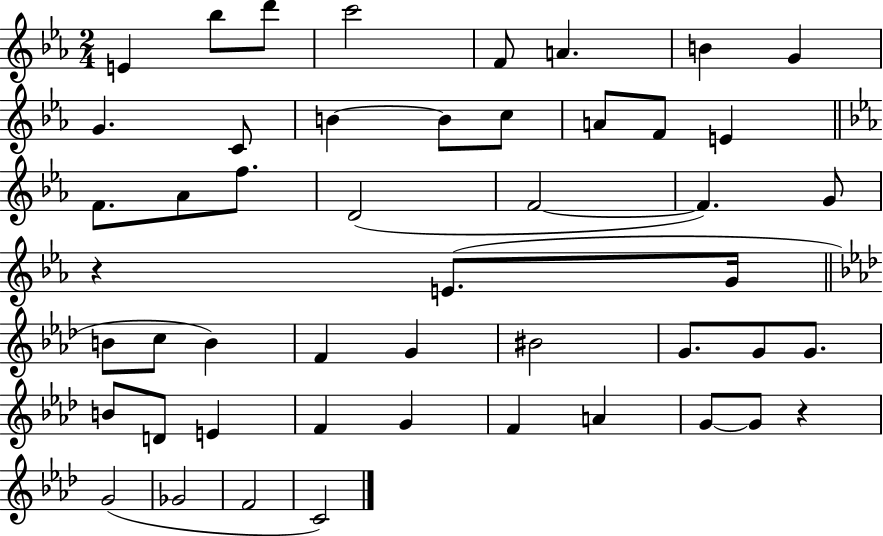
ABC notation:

X:1
T:
M:2/4
L:1/8
K:Eb
=E2 b d' | c'4 | F =A3 | =B2 G2 |
G3 C | =B2- =B c | =A F =E2 ||
K:Eb
F3/2 A f3/2 | (D4 | F4- | F3) G |
z2 (=E3/2 G/2 ||
K:Ab
=B c =B2) | F2 G2 | ^B4 | G3/2 G G3/2 |
=B =D =E2 | F2 G2 | F2 =A2 | G- G z2 |
(G4 | _G4 | F4 | C4) |]